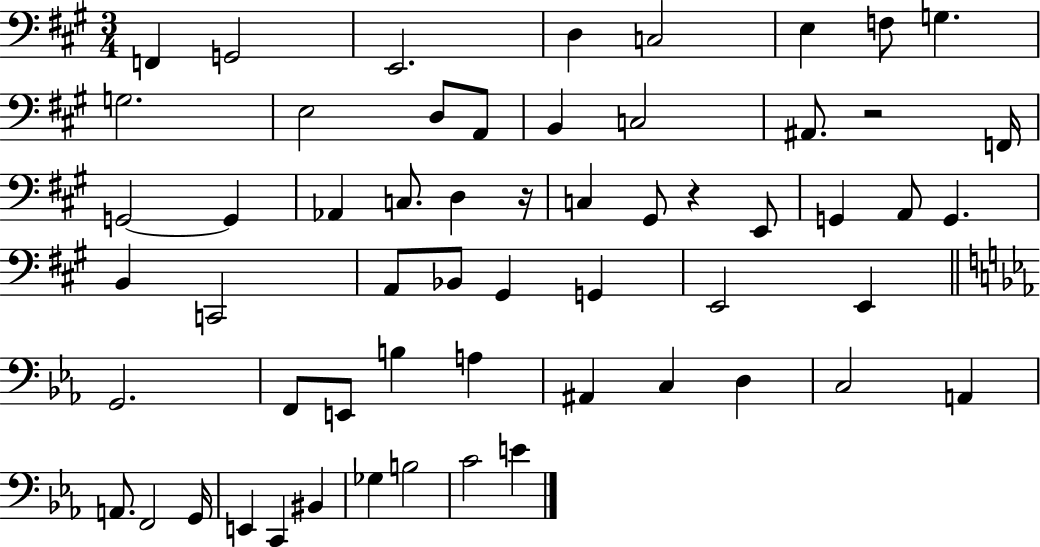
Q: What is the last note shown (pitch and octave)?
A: E4